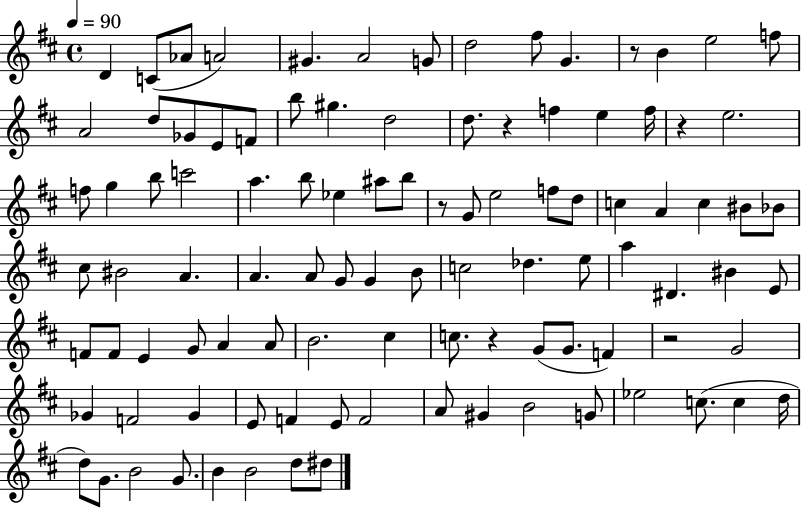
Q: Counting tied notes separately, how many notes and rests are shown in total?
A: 101